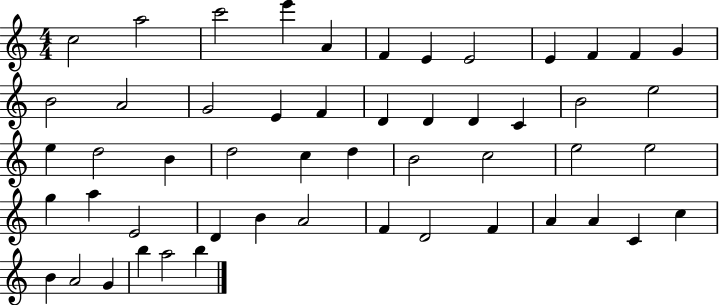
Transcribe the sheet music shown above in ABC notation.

X:1
T:
M:4/4
L:1/8
K:C
c4 a4 | c'4 e'2 A2 | F2 E2 E4 | E2 F2 F2 G2 |
B4 A4 | G4 E2 F2 | D2 D2 D2 C2 | B4 e4 |
e2 d4 B2 | d4 c2 d2 | B4 c4 | e4 e4 |
g2 a2 E4 | D2 B2 A4 | F2 D4 F2 | A2 A2 C2 c2 |
B2 A4 G2 | b2 a4 b2 |]